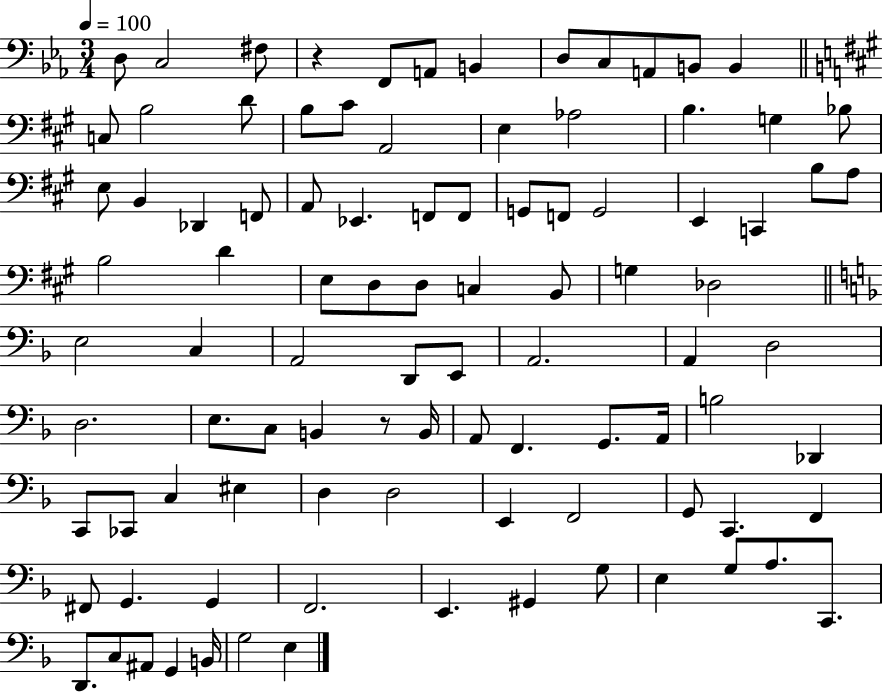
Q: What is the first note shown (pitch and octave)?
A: D3